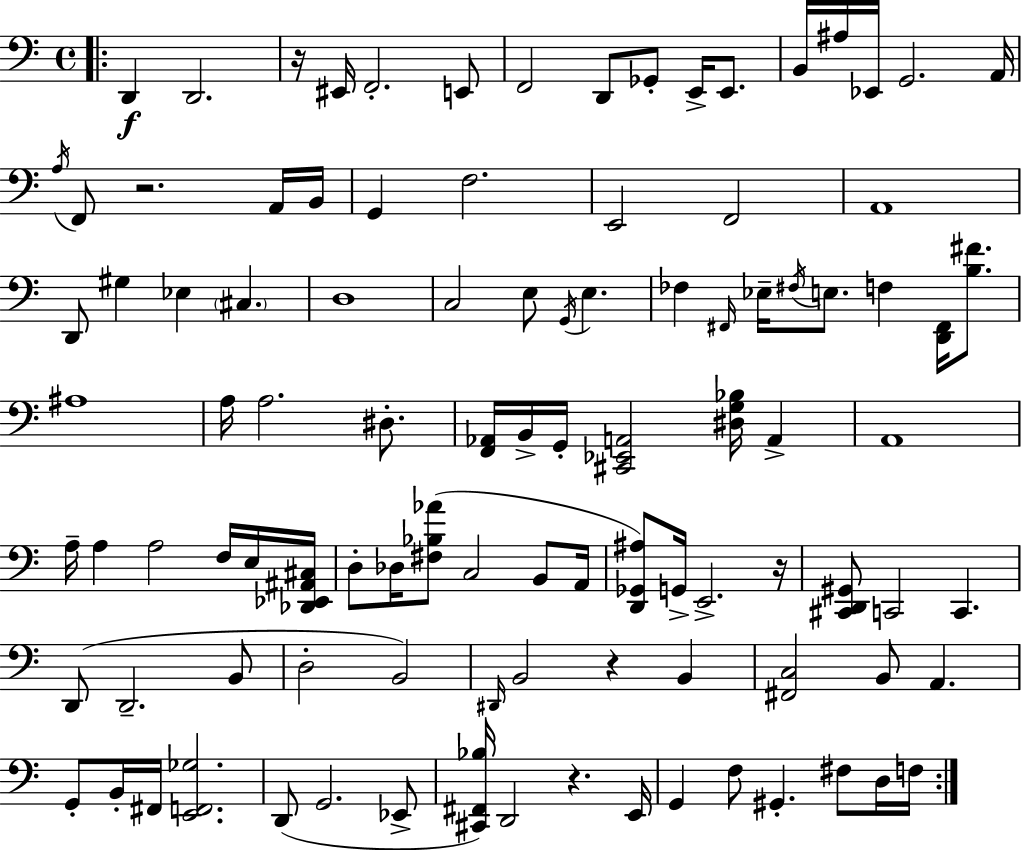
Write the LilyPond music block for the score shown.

{
  \clef bass
  \time 4/4
  \defaultTimeSignature
  \key a \minor
  \repeat volta 2 { \bar ".|:" d,4\f d,2. | r16 eis,16 f,2.-. e,8 | f,2 d,8 ges,8-. e,16-> e,8. | b,16 ais16 ees,16 g,2. a,16 | \break \acciaccatura { a16 } f,8 r2. a,16 b,16 | g,4 f2. | e,2 f,2 | a,1 | \break d,8 gis4 ees4 \parenthesize cis4. | d1 | c2 e8 \acciaccatura { g,16 } e4. | fes4 \grace { fis,16 } ees16-- \acciaccatura { fis16 } e8. f4 <d, fis,>16 <b fis'>8. | \break ais1 | a16 a2. dis8.-. | <f, aes,>16 b,16-> g,16-. <cis, ees, a,>2 <dis g bes>16 a,4-> | a,1 | \break a16-- a4 a2 f16 e16 <des, ees, ais, cis>16 | d8-. des16 <fis bes aes'>8( c2 b,8 a,16 | <d, ges, ais>8) g,16-> e,2.-> r16 | <cis, d, gis,>8 c,2 c,4. | \break d,8( d,2.-- b,8 | d2-. b,2) | \grace { dis,16 } b,2 r4 b,4 | <fis, c>2 b,8 a,4. | \break g,8-. b,16-. fis,16 <e, f, ges>2. | d,8( g,2. ees,8-> | <cis, fis, bes>16) d,2 r4. e,16 | g,4 f8 gis,4.-. fis8 d16 f16 | \break }
}